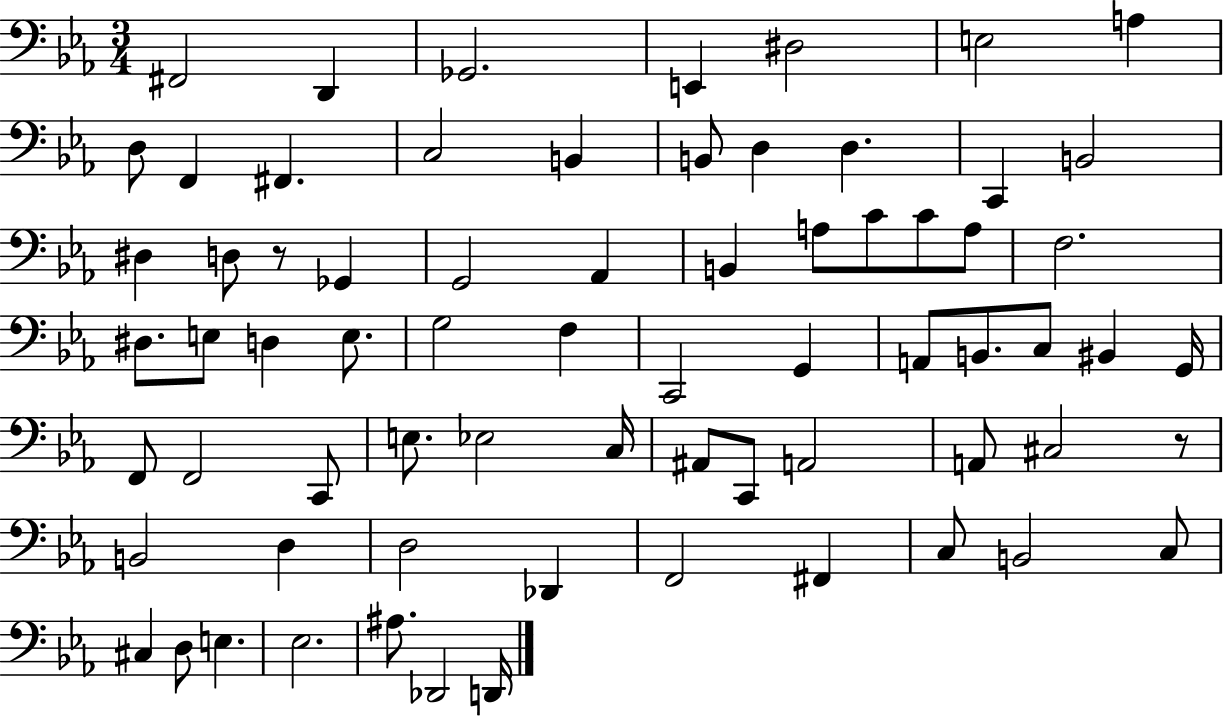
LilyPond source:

{
  \clef bass
  \numericTimeSignature
  \time 3/4
  \key ees \major
  fis,2 d,4 | ges,2. | e,4 dis2 | e2 a4 | \break d8 f,4 fis,4. | c2 b,4 | b,8 d4 d4. | c,4 b,2 | \break dis4 d8 r8 ges,4 | g,2 aes,4 | b,4 a8 c'8 c'8 a8 | f2. | \break dis8. e8 d4 e8. | g2 f4 | c,2 g,4 | a,8 b,8. c8 bis,4 g,16 | \break f,8 f,2 c,8 | e8. ees2 c16 | ais,8 c,8 a,2 | a,8 cis2 r8 | \break b,2 d4 | d2 des,4 | f,2 fis,4 | c8 b,2 c8 | \break cis4 d8 e4. | ees2. | ais8. des,2 d,16 | \bar "|."
}